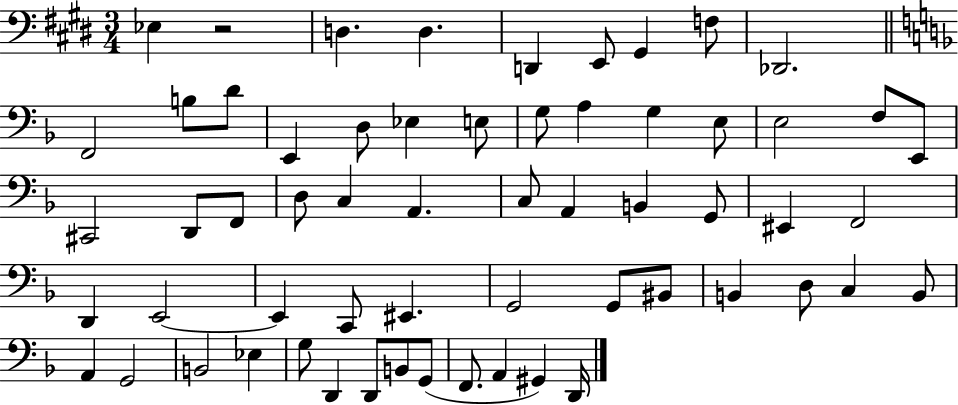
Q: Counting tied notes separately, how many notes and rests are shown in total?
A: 60